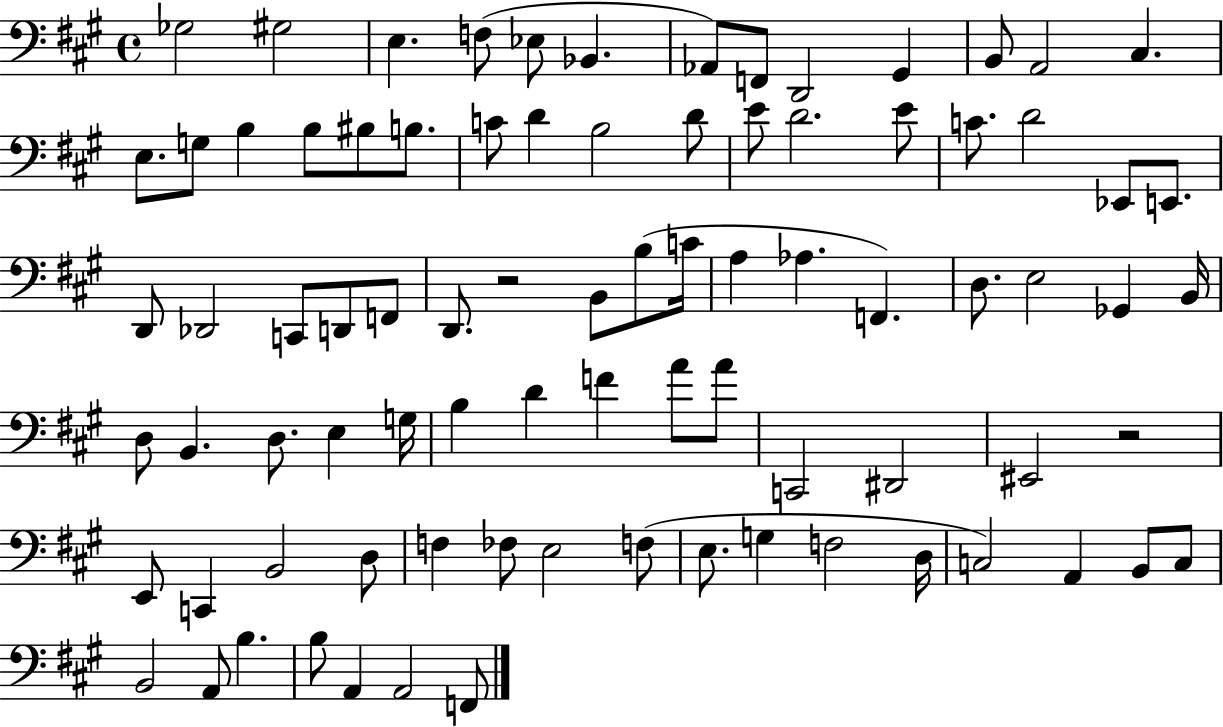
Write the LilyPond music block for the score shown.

{
  \clef bass
  \time 4/4
  \defaultTimeSignature
  \key a \major
  ges2 gis2 | e4. f8( ees8 bes,4. | aes,8) f,8 d,2 gis,4 | b,8 a,2 cis4. | \break e8. g8 b4 b8 bis8 b8. | c'8 d'4 b2 d'8 | e'8 d'2. e'8 | c'8. d'2 ees,8 e,8. | \break d,8 des,2 c,8 d,8 f,8 | d,8. r2 b,8 b8( c'16 | a4 aes4. f,4.) | d8. e2 ges,4 b,16 | \break d8 b,4. d8. e4 g16 | b4 d'4 f'4 a'8 a'8 | c,2 dis,2 | eis,2 r2 | \break e,8 c,4 b,2 d8 | f4 fes8 e2 f8( | e8. g4 f2 d16 | c2) a,4 b,8 c8 | \break b,2 a,8 b4. | b8 a,4 a,2 f,8 | \bar "|."
}